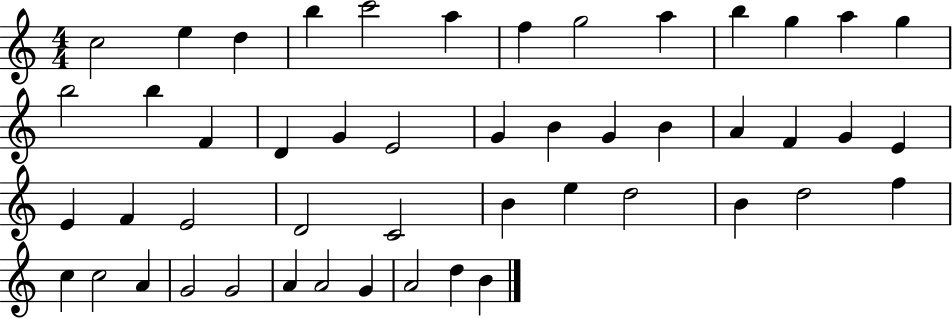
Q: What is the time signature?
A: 4/4